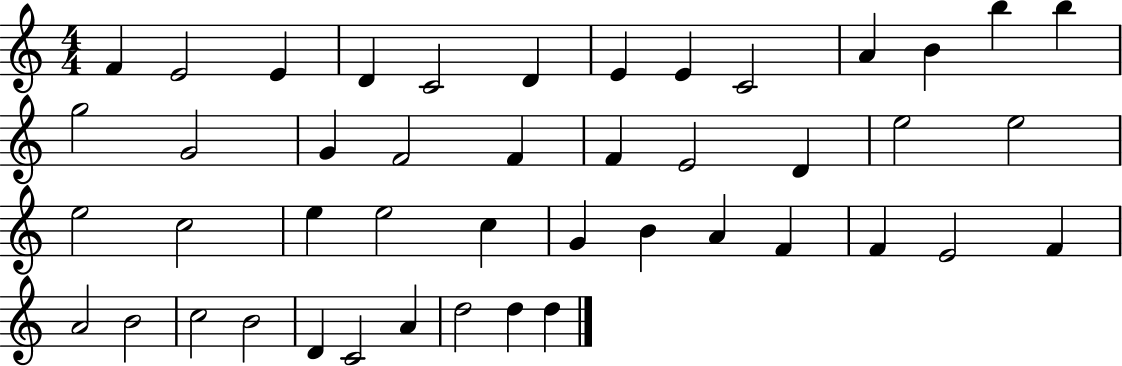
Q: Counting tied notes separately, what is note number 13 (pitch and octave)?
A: B5